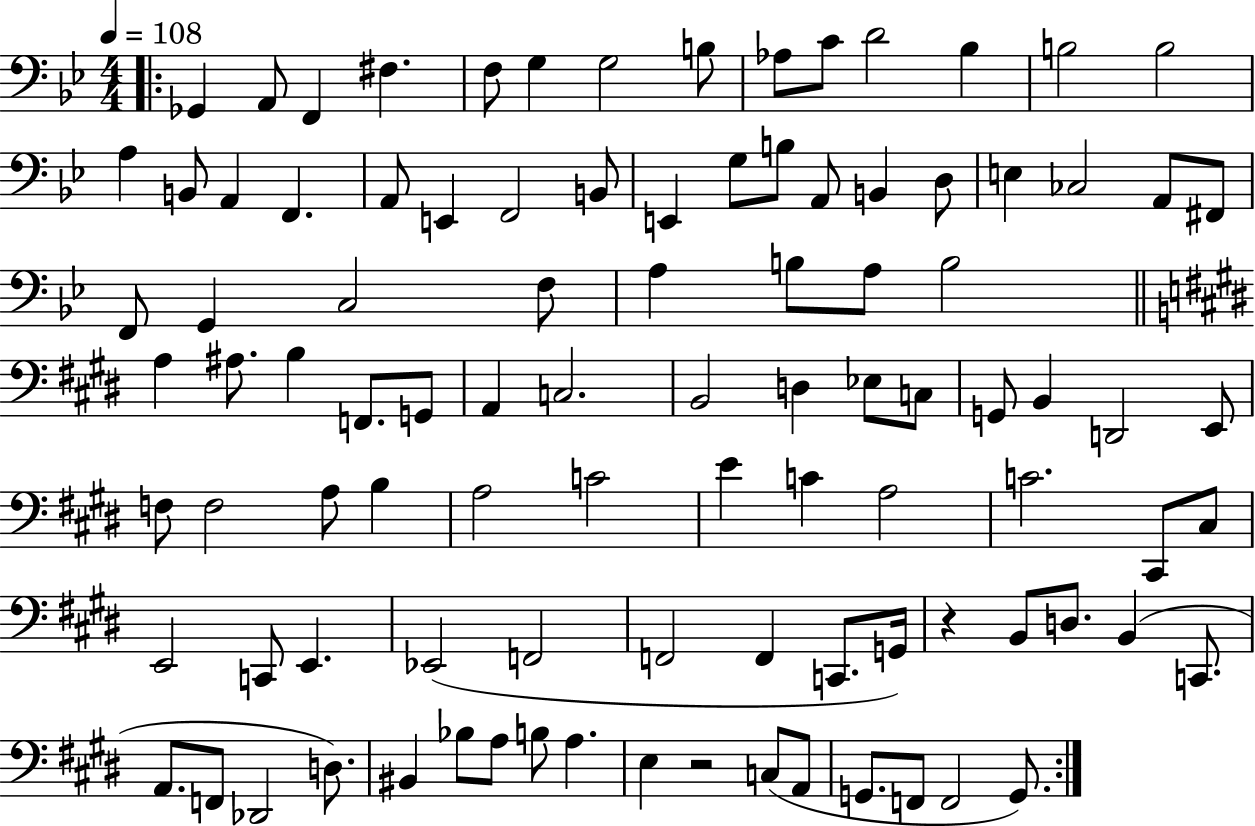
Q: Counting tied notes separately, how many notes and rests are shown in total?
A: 98